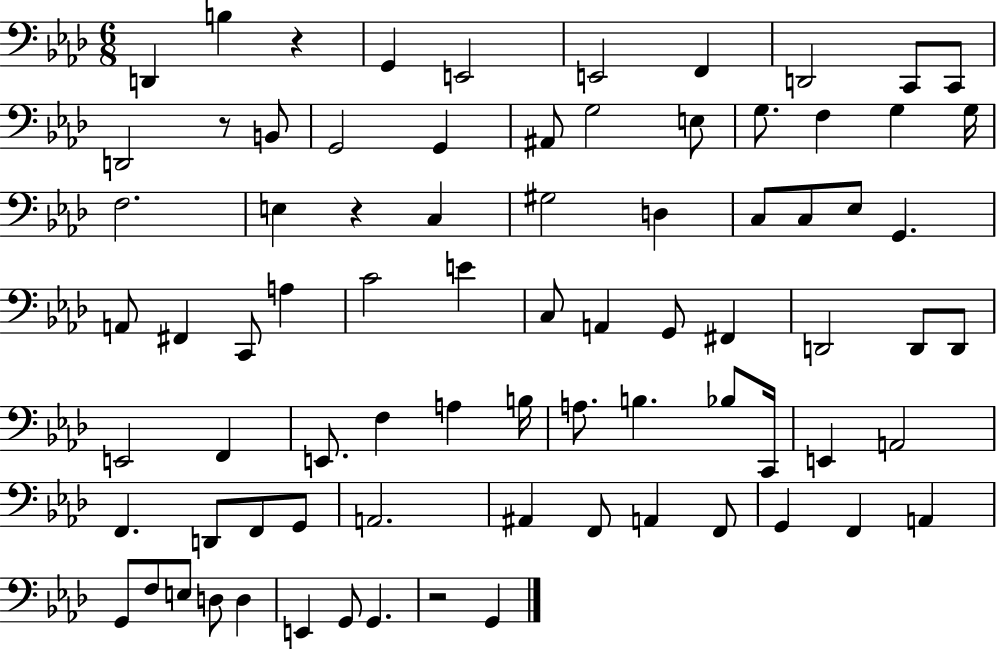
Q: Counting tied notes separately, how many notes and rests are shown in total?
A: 79